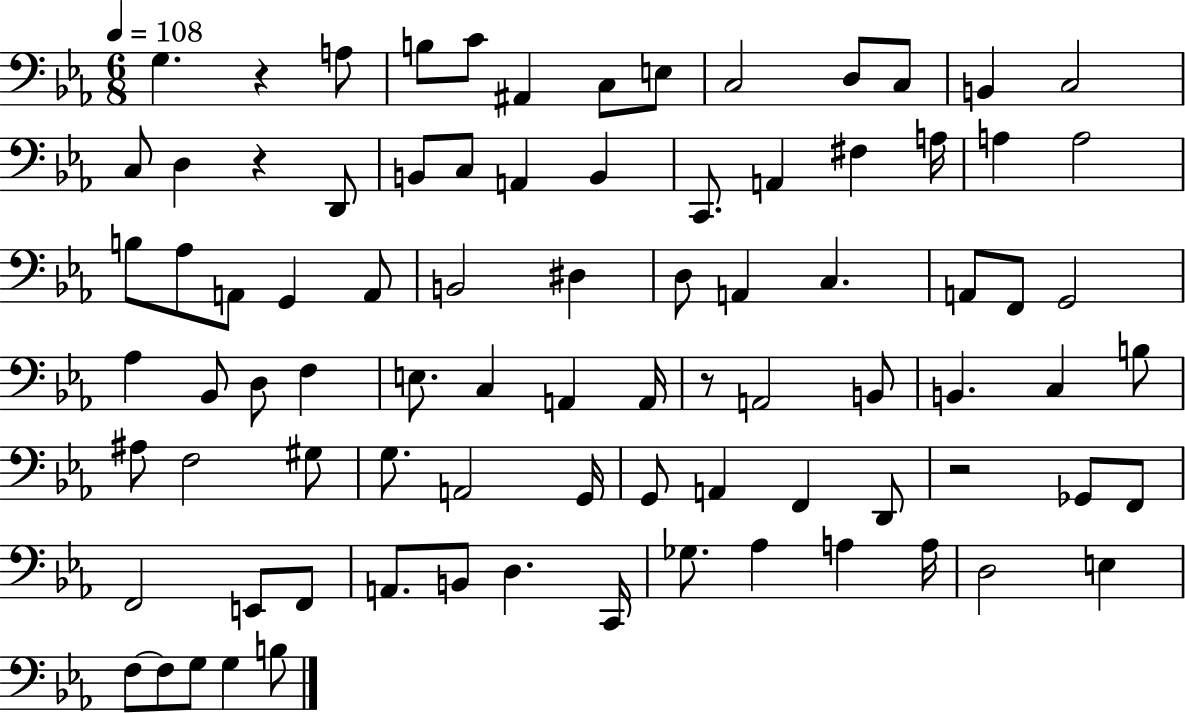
X:1
T:
M:6/8
L:1/8
Q:1/4=108
K:Eb clef=bass
G,3 z2 =A, | =B, C ^A,,2 C, =E, | C,4 D, C, | =B,,2 C,4 |
C, D,2 z2 D,, | =B,, C, =A,,2 =B,,2 | C,,3/2 =A,,2 ^F,2 =A,/2 | =A,2 =A,4 |
=B, A, =A,, G,,2 =A,, | =B,,4 ^D,2 | D, =A,,2 C,3 | =A,, F,, G,,4 |
A,2 B,, D, F,2 | =E,3/2 C,2 =A,,2 =A,,/2 | z =A,,4 =B,, | =B,,3 C,2 =B, |
^A, F,4 ^G, | G,3/2 =A,,4 G,,/2 | G,, =A,,2 F,,2 D,, | z4 _G,, F,, |
F,,4 =E,, F,, | =A,,3/2 =B,, D,3 C,,/2 | _G,3/2 A,2 =A,2 =A,/2 | D,4 =E,2 |
F,- F, G, G,2 =B, |]